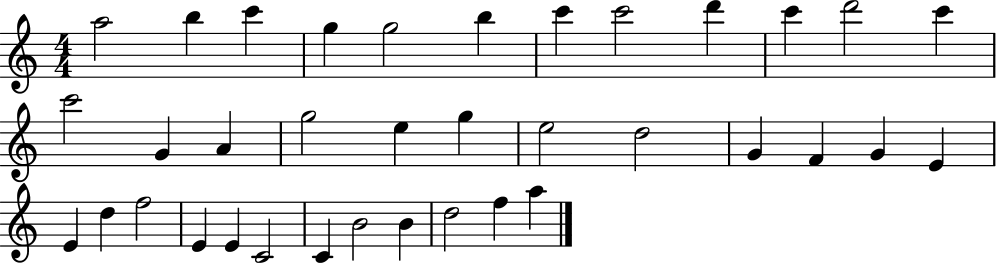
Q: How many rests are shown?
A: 0